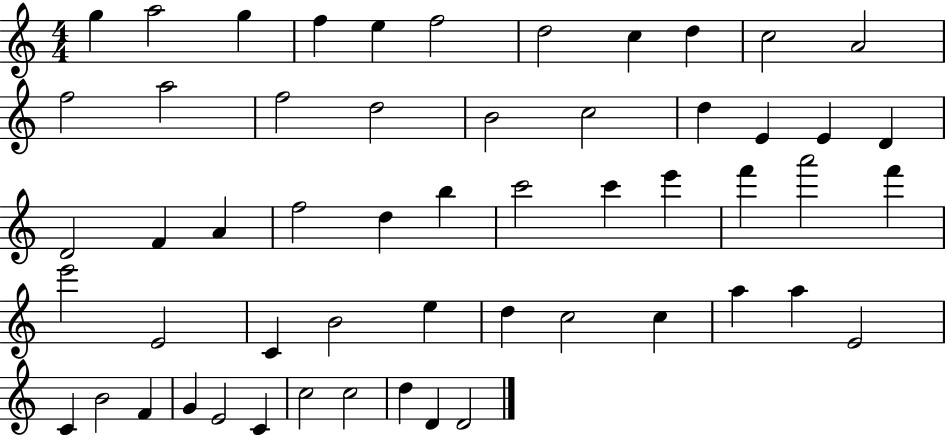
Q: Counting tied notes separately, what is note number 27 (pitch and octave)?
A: B5